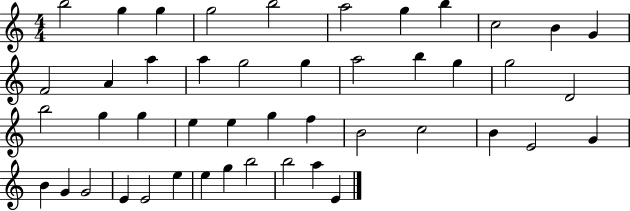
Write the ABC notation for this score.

X:1
T:
M:4/4
L:1/8
K:C
b4 g2 g2 | g4 b4 | a4 g2 b2 | c4 B2 G2 |
F4 A2 a2 | a2 g4 g2 | a4 b2 g2 | g4 D4 |
b4 g2 g2 | e2 e2 g2 f2 | B4 c4 | B2 E4 G2 |
B2 G2 G4 | E2 E4 e2 | e2 g2 b4 | b4 a2 E2 |]